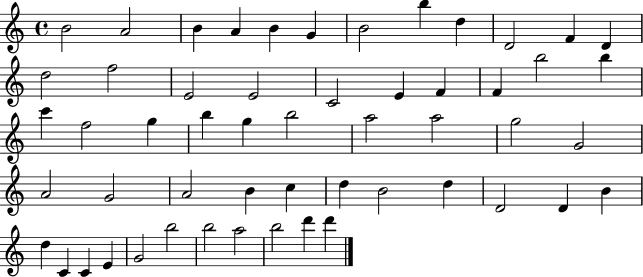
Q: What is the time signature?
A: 4/4